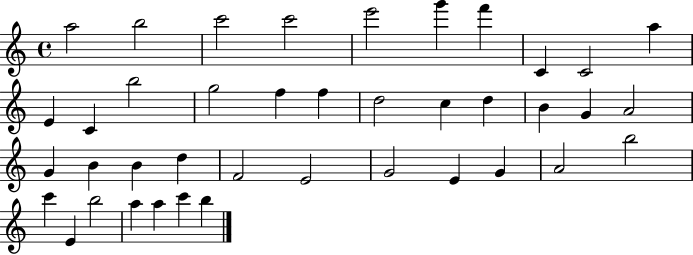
A5/h B5/h C6/h C6/h E6/h G6/q F6/q C4/q C4/h A5/q E4/q C4/q B5/h G5/h F5/q F5/q D5/h C5/q D5/q B4/q G4/q A4/h G4/q B4/q B4/q D5/q F4/h E4/h G4/h E4/q G4/q A4/h B5/h C6/q E4/q B5/h A5/q A5/q C6/q B5/q